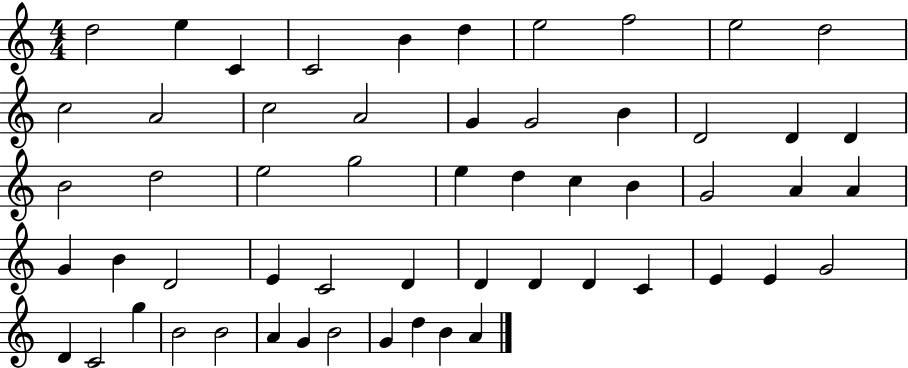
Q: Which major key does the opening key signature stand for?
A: C major